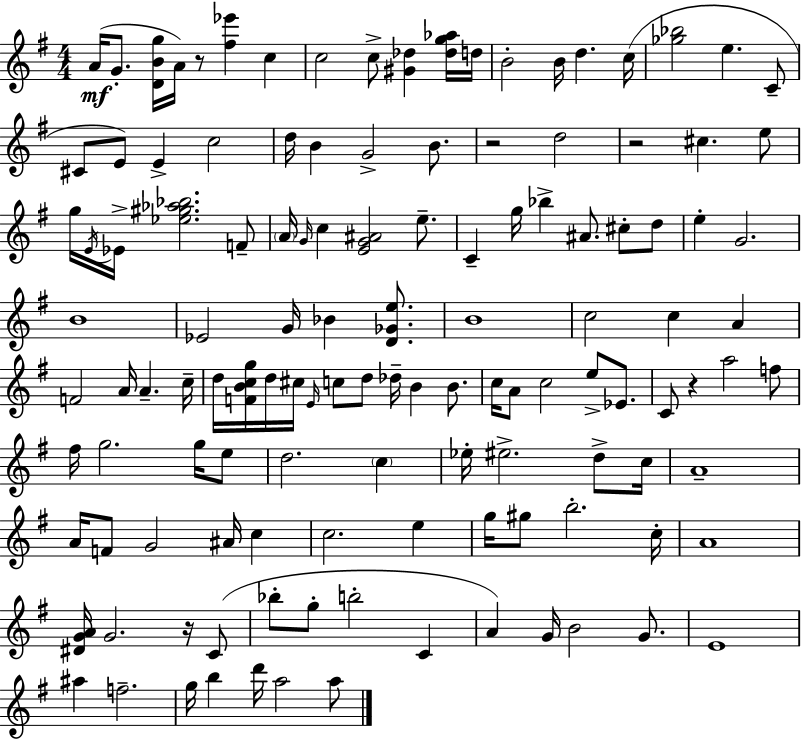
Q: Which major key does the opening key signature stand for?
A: G major